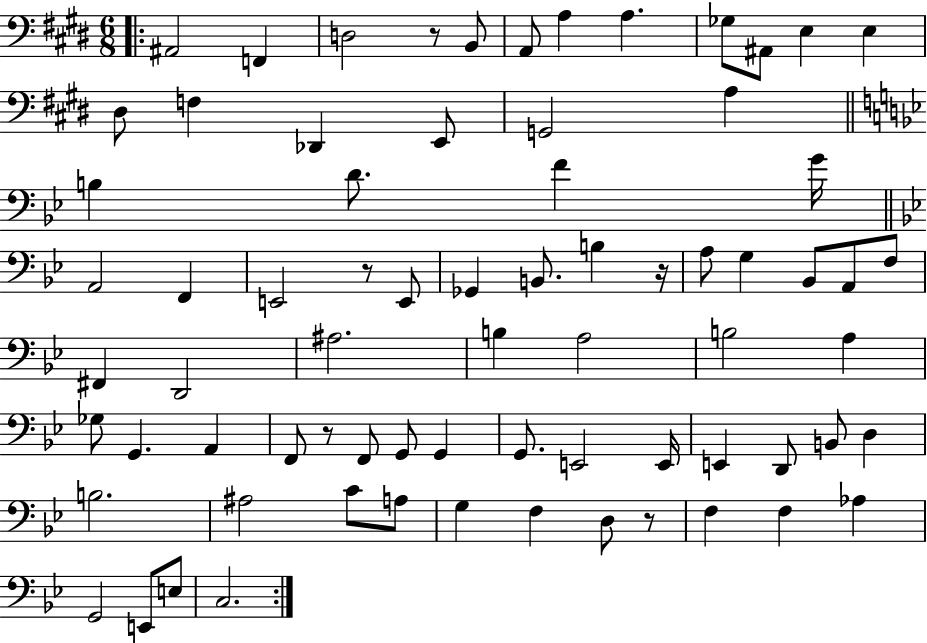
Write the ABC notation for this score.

X:1
T:
M:6/8
L:1/8
K:E clef=bass
|: ^A,,4 =F,,2 | =D,4 z B,, | A,, A,2 A,3 | _G, ^A,, E,2 E,2 |
D, =F,2 _D,,2 E,, | =G,,4 A,2 ||
K:Bb clef=bass
=B,2 D3/2 F2 G/2 ||
K:Bb clef=bass
A,,4 F,,2 | =E,,4 z =E,, | _G,,2 =B,,3/2 =B,2 z/2 | A, G,2 B,, A,, F, |
^F,,2 D,,4 | ^A,6 | =B,2 A,4 | =B,4 A,2 |
_G, =G,,3 A,,2 | F,, z F,, G,, G,,2 | G,,3/2 =E,,4 =E,,/2 | =E,,2 D,, =B,, D,2 |
=B,6 | ^A,4 C =A, | G,2 F,2 D, z | F,2 F,2 _A,2 |
G,,4 =E,, =E, | C,6 :|